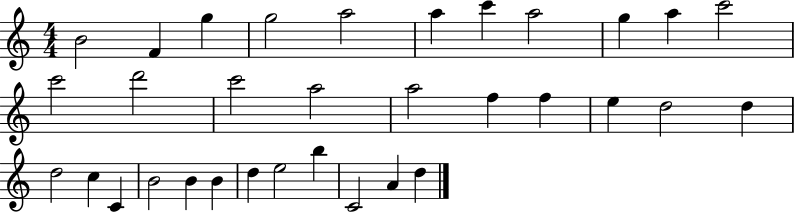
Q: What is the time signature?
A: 4/4